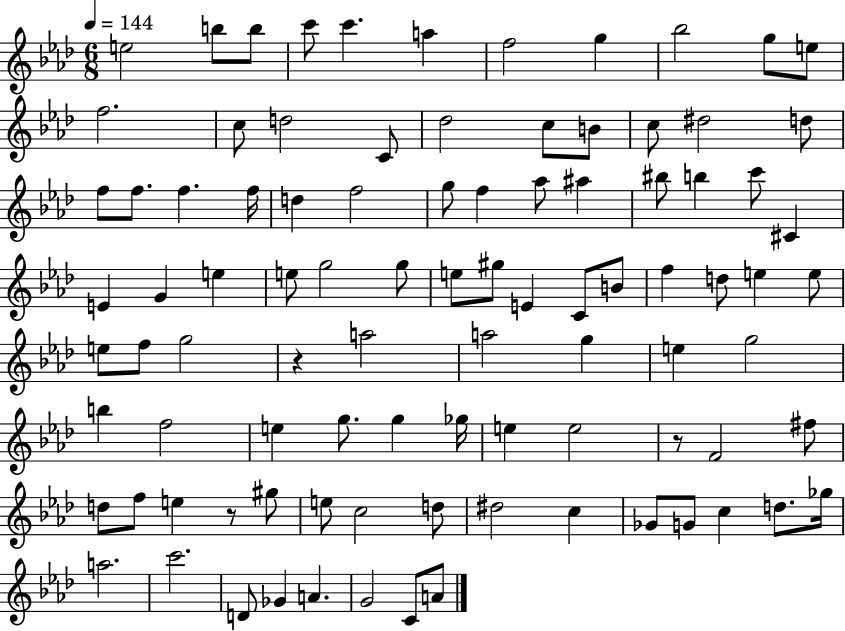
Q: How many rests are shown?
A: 3